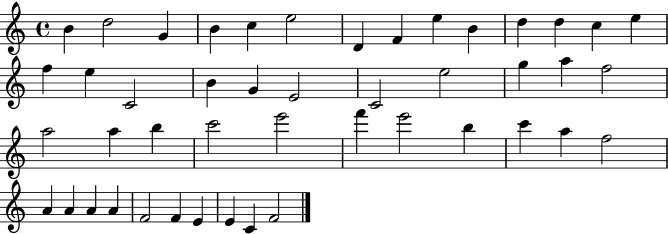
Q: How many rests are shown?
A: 0